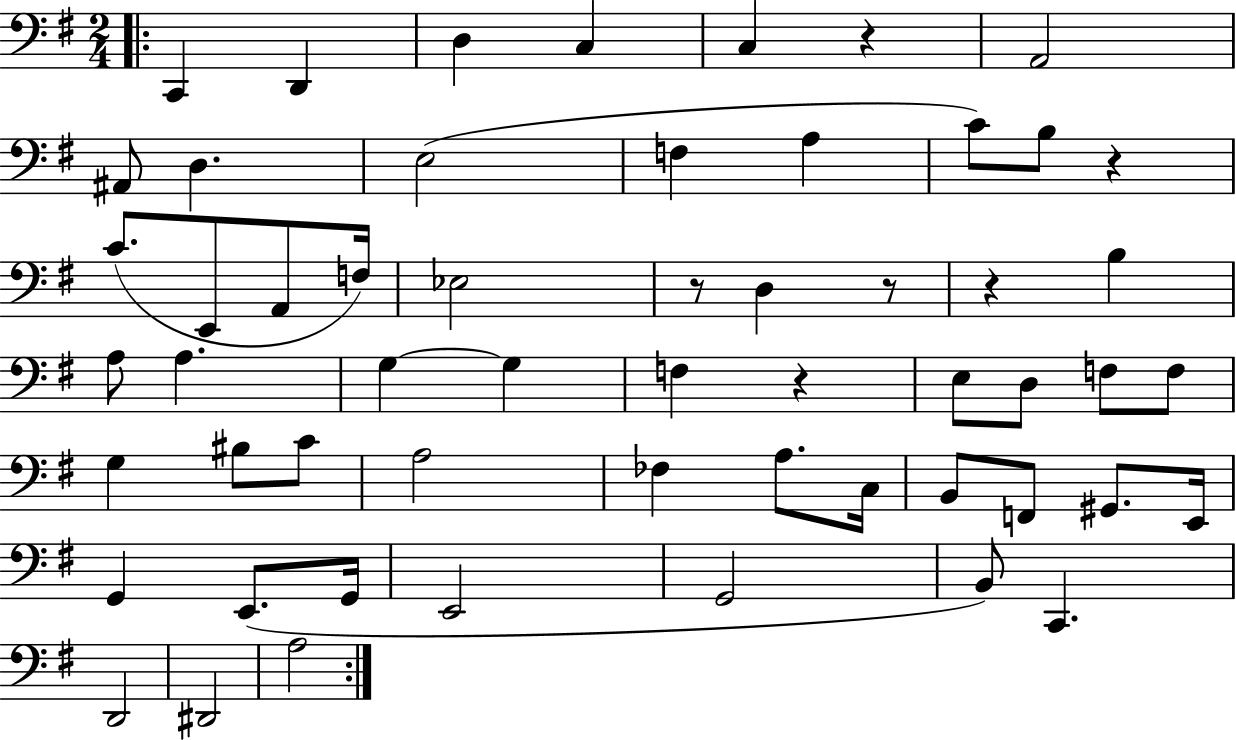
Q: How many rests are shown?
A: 6